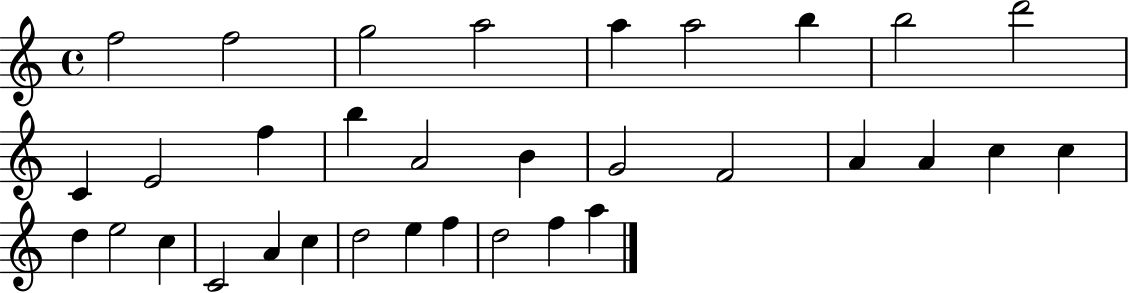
{
  \clef treble
  \time 4/4
  \defaultTimeSignature
  \key c \major
  f''2 f''2 | g''2 a''2 | a''4 a''2 b''4 | b''2 d'''2 | \break c'4 e'2 f''4 | b''4 a'2 b'4 | g'2 f'2 | a'4 a'4 c''4 c''4 | \break d''4 e''2 c''4 | c'2 a'4 c''4 | d''2 e''4 f''4 | d''2 f''4 a''4 | \break \bar "|."
}